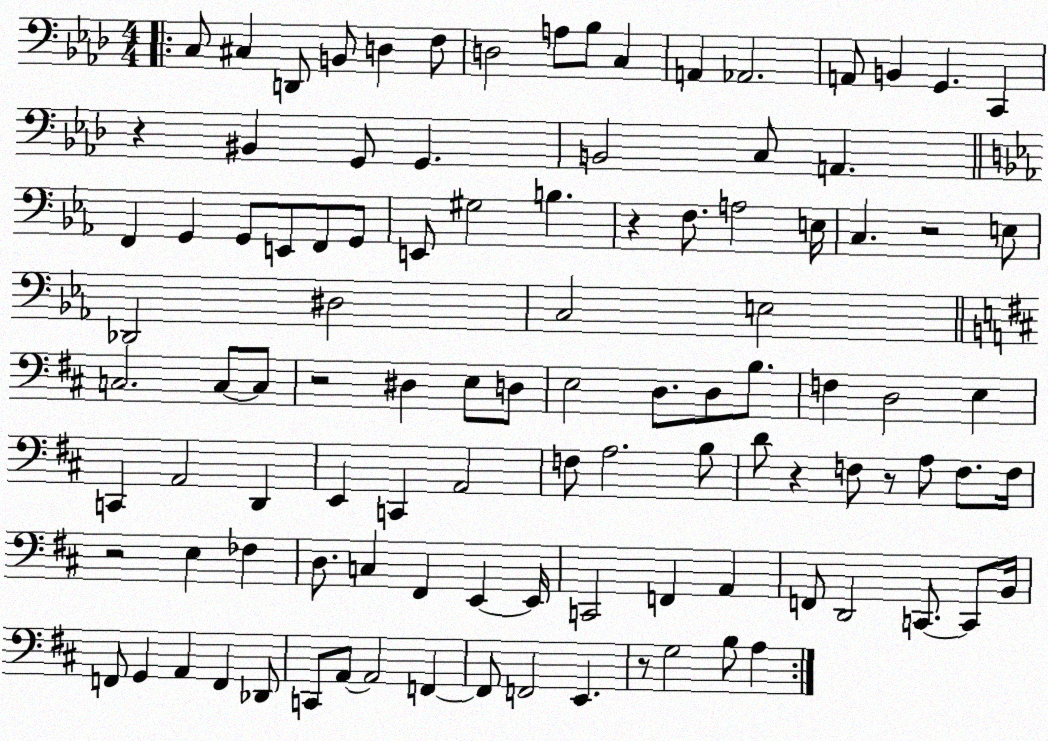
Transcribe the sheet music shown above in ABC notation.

X:1
T:
M:4/4
L:1/8
K:Ab clef=bass
|: C, ^C,2 =D,, =B,, =D,2 F, | =D,4 =A, B, C,2 | =A,,2 _A,,6 | =A,, =B,,2 G,,3 C,,2 |
z2 ^B,,2 G,, G,,3 | =B,,4 C, =A,,3 ||
K:Eb clef=bass
F,,2 G,,2 G,, =E,, F,, G,, | =E,, ^G,4 =B,3 | z2 F,3/2 =A,4 =E,/2 | C,3 z4 =E, |
_D,,4 ^D,4 | C,4 =E,4 ||
K:D clef=bass
=C,6 =C,- =C, | z4 ^D,2 E, =D, | E,4 D,3/2 D, B,3/2 | =F,2 D,4 E,2 |
=C,,2 A,,4 D,,2 | E,,2 =C,,2 A,,4 | =F, A,6 B, | D z2 =F, z A, =F,3/2 =F,/2 |
z4 E,2 _F,2 | D,3/2 =C,2 F,,2 E,,2- E,,/2 | =C,,4 =F,,2 A,,2 | =F,, D,,4 =C,,3/2- =C,, B,,/2 |
=F,, G,,2 A,,2 =F,,2 _D,, | =C,, A,,- A,,4 =F,,2- | =F,, =F,,4 E,,3 | z G,4 B, A,2 :|